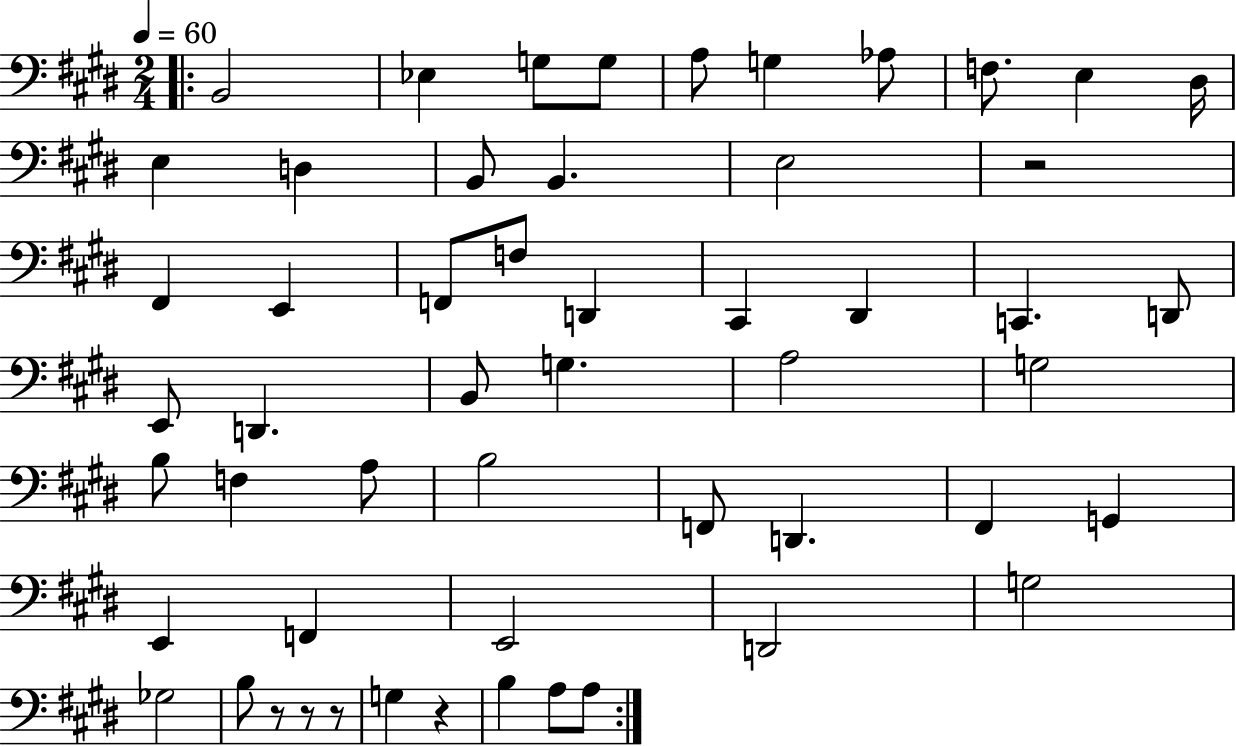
{
  \clef bass
  \numericTimeSignature
  \time 2/4
  \key e \major
  \tempo 4 = 60
  \repeat volta 2 { \bar ".|:" b,2 | ees4 g8 g8 | a8 g4 aes8 | f8. e4 dis16 | \break e4 d4 | b,8 b,4. | e2 | r2 | \break fis,4 e,4 | f,8 f8 d,4 | cis,4 dis,4 | c,4. d,8 | \break e,8 d,4. | b,8 g4. | a2 | g2 | \break b8 f4 a8 | b2 | f,8 d,4. | fis,4 g,4 | \break e,4 f,4 | e,2 | d,2 | g2 | \break ges2 | b8 r8 r8 r8 | g4 r4 | b4 a8 a8 | \break }
}